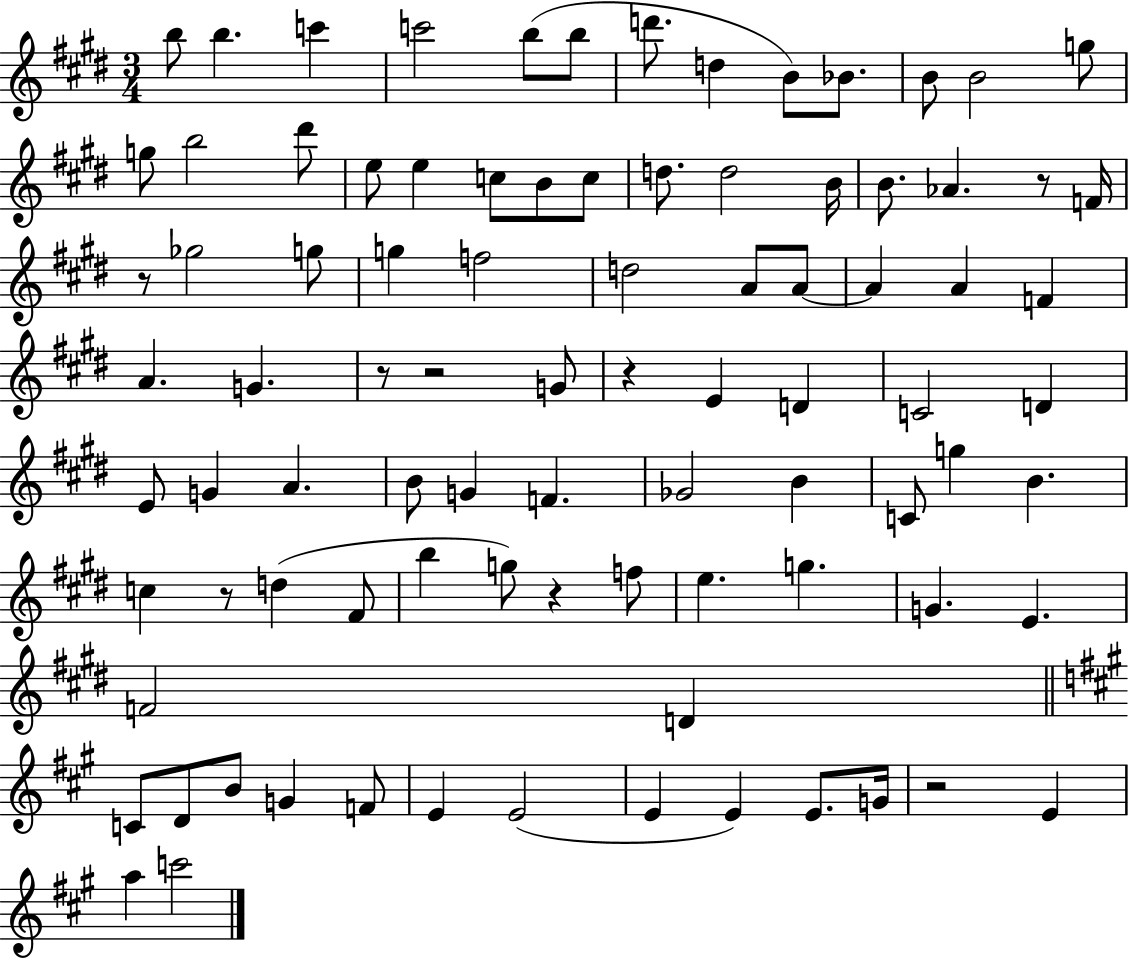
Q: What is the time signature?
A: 3/4